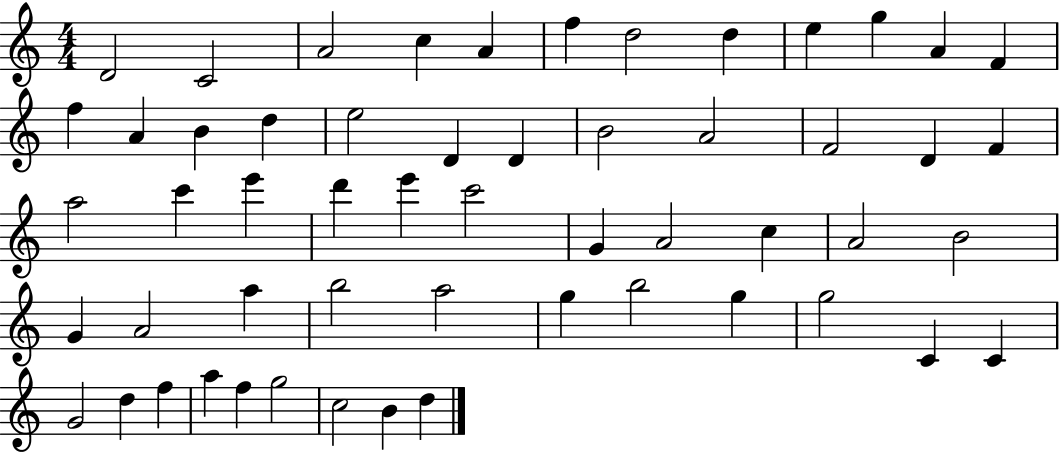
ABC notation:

X:1
T:
M:4/4
L:1/8
K:C
D4 C4 | A4 c2 A2 | f2 d4 d2 | e2 g2 A2 F2 |
f2 A2 B2 d2 | e4 D2 D2 | B4 A4 | F4 D2 F2 |
a4 c'2 e'2 | d'2 e'2 c'4 | G2 A4 c2 | A4 B4 |
G2 A4 a2 | b4 a4 | g2 b4 g2 | g4 C2 C2 |
G4 d2 f2 | a2 f2 g4 | c4 B2 d2 |]